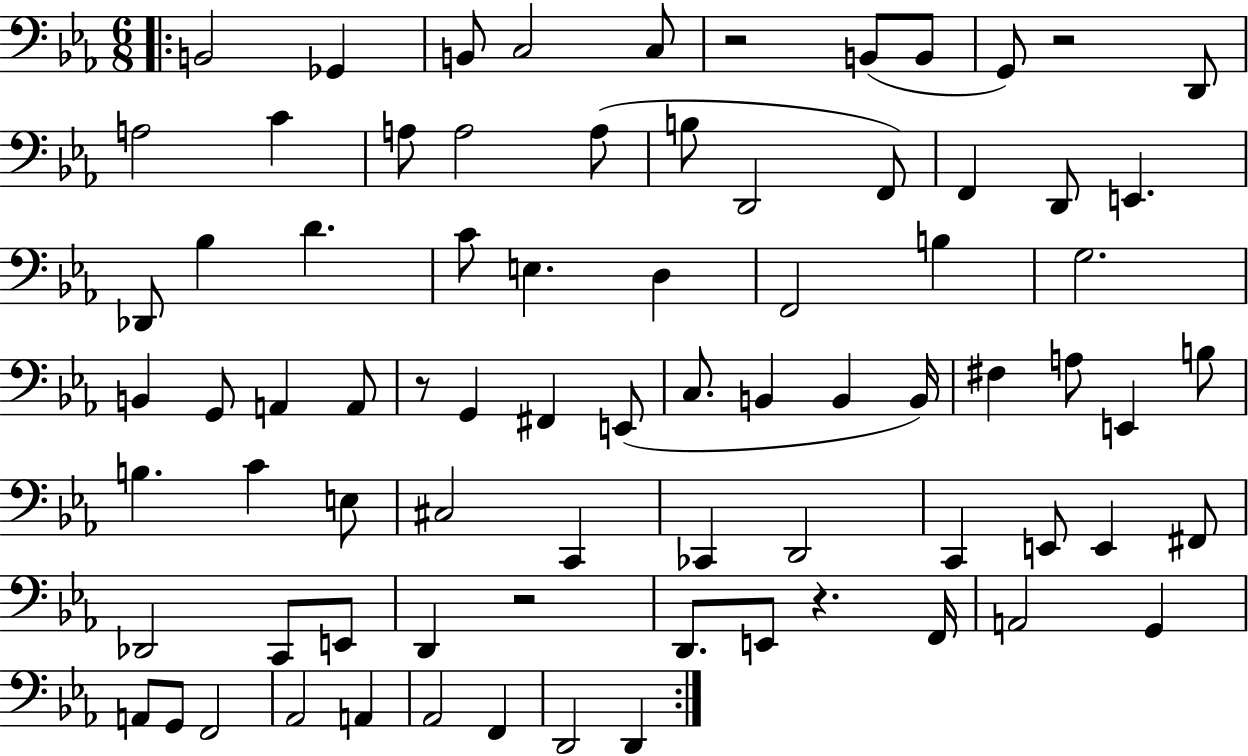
{
  \clef bass
  \numericTimeSignature
  \time 6/8
  \key ees \major
  \repeat volta 2 { \bar ".|:" b,2 ges,4 | b,8 c2 c8 | r2 b,8( b,8 | g,8) r2 d,8 | \break a2 c'4 | a8 a2 a8( | b8 d,2 f,8) | f,4 d,8 e,4. | \break des,8 bes4 d'4. | c'8 e4. d4 | f,2 b4 | g2. | \break b,4 g,8 a,4 a,8 | r8 g,4 fis,4 e,8( | c8. b,4 b,4 b,16) | fis4 a8 e,4 b8 | \break b4. c'4 e8 | cis2 c,4 | ces,4 d,2 | c,4 e,8 e,4 fis,8 | \break des,2 c,8 e,8 | d,4 r2 | d,8. e,8 r4. f,16 | a,2 g,4 | \break a,8 g,8 f,2 | aes,2 a,4 | aes,2 f,4 | d,2 d,4 | \break }
}